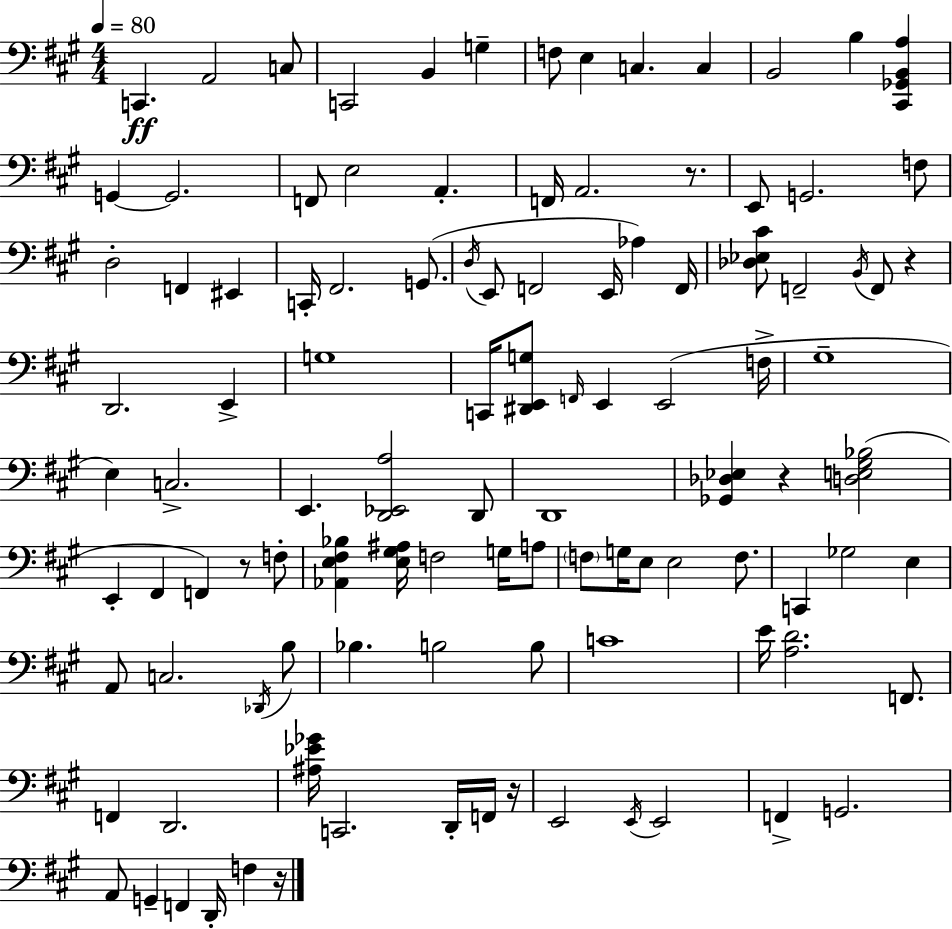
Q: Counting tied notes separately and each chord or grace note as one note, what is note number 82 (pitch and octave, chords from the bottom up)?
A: C4